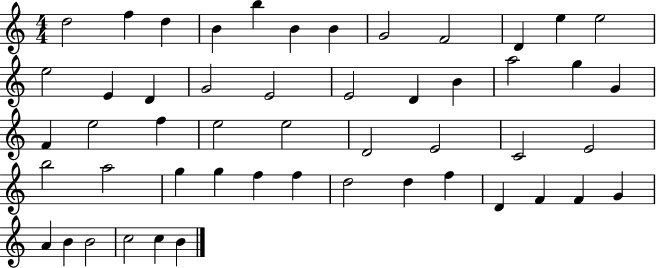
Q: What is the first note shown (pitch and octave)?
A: D5